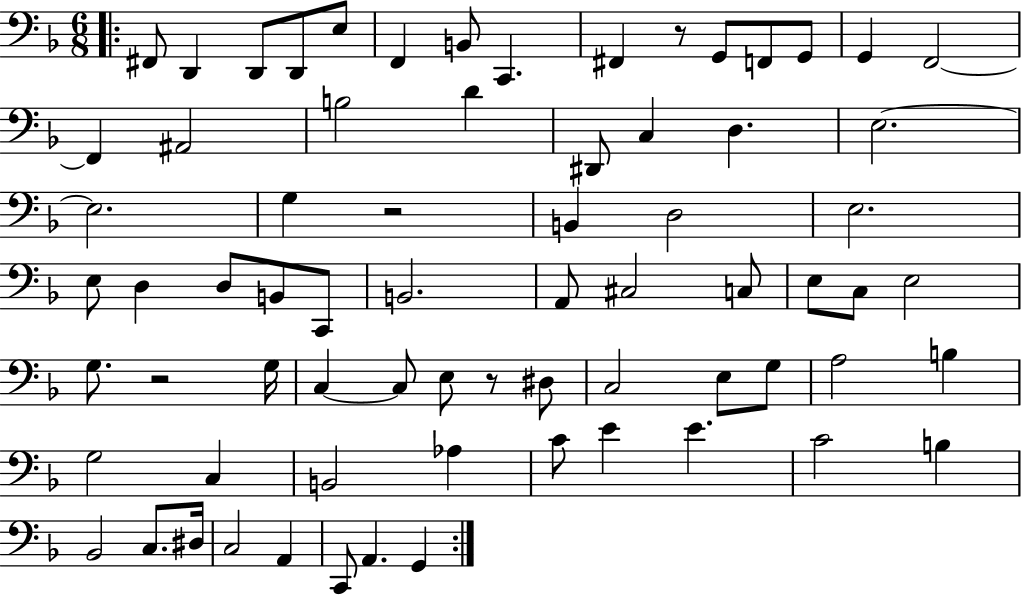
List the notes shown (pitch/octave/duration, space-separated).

F#2/e D2/q D2/e D2/e E3/e F2/q B2/e C2/q. F#2/q R/e G2/e F2/e G2/e G2/q F2/h F2/q A#2/h B3/h D4/q D#2/e C3/q D3/q. E3/h. E3/h. G3/q R/h B2/q D3/h E3/h. E3/e D3/q D3/e B2/e C2/e B2/h. A2/e C#3/h C3/e E3/e C3/e E3/h G3/e. R/h G3/s C3/q C3/e E3/e R/e D#3/e C3/h E3/e G3/e A3/h B3/q G3/h C3/q B2/h Ab3/q C4/e E4/q E4/q. C4/h B3/q Bb2/h C3/e. D#3/s C3/h A2/q C2/e A2/q. G2/q